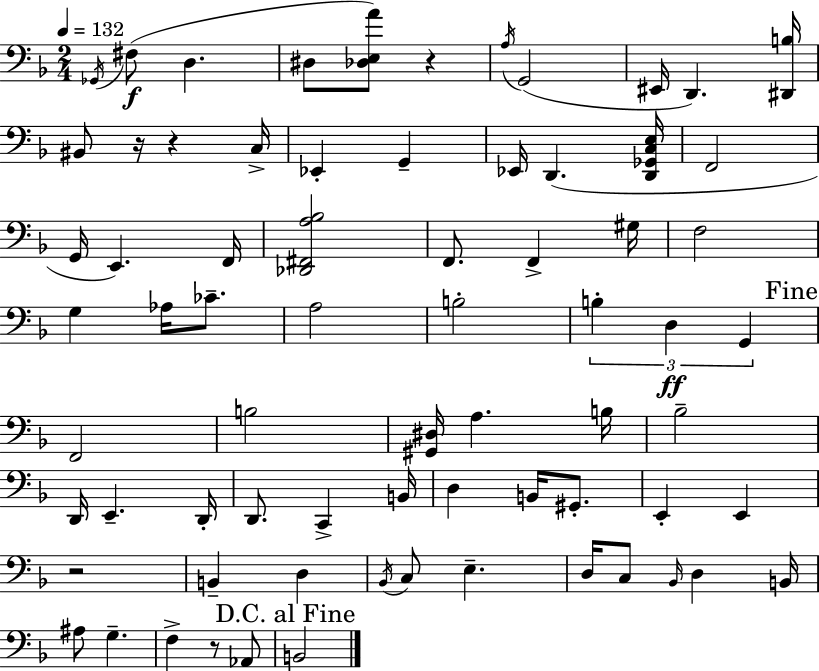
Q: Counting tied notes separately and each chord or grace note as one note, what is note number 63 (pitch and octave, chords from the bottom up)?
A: G3